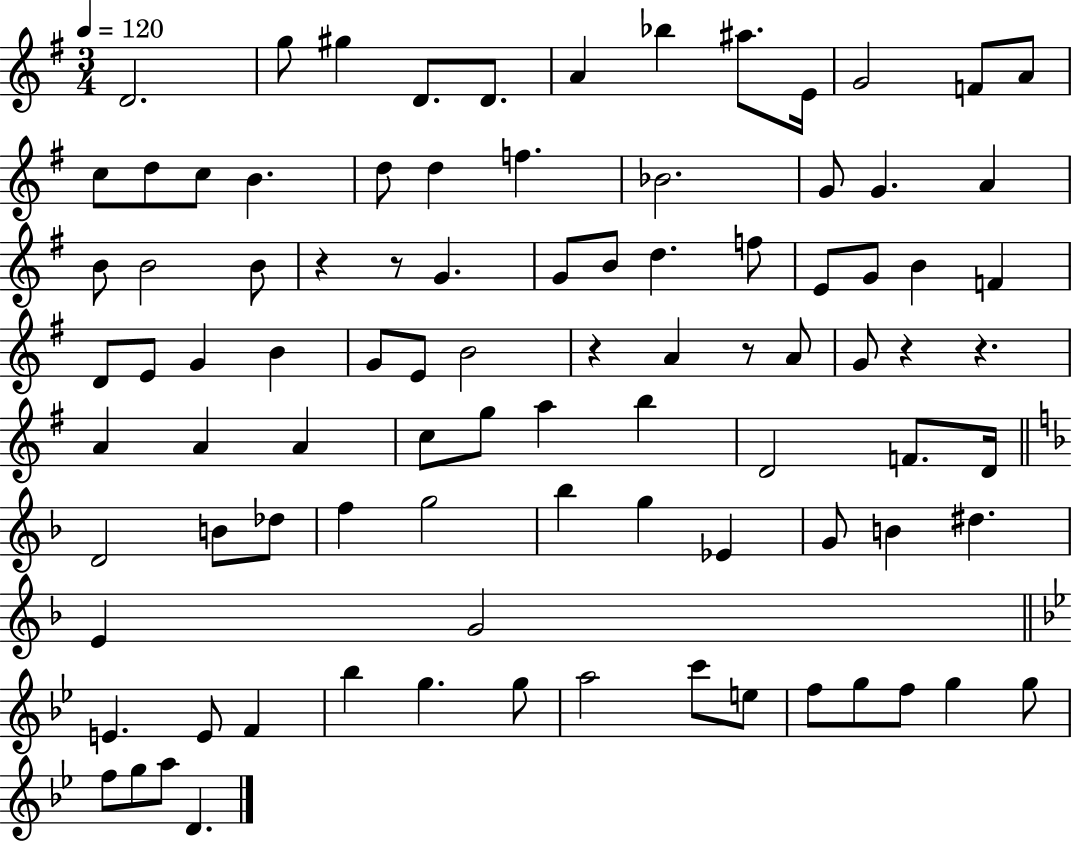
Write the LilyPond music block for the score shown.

{
  \clef treble
  \numericTimeSignature
  \time 3/4
  \key g \major
  \tempo 4 = 120
  d'2. | g''8 gis''4 d'8. d'8. | a'4 bes''4 ais''8. e'16 | g'2 f'8 a'8 | \break c''8 d''8 c''8 b'4. | d''8 d''4 f''4. | bes'2. | g'8 g'4. a'4 | \break b'8 b'2 b'8 | r4 r8 g'4. | g'8 b'8 d''4. f''8 | e'8 g'8 b'4 f'4 | \break d'8 e'8 g'4 b'4 | g'8 e'8 b'2 | r4 a'4 r8 a'8 | g'8 r4 r4. | \break a'4 a'4 a'4 | c''8 g''8 a''4 b''4 | d'2 f'8. d'16 | \bar "||" \break \key f \major d'2 b'8 des''8 | f''4 g''2 | bes''4 g''4 ees'4 | g'8 b'4 dis''4. | \break e'4 g'2 | \bar "||" \break \key bes \major e'4. e'8 f'4 | bes''4 g''4. g''8 | a''2 c'''8 e''8 | f''8 g''8 f''8 g''4 g''8 | \break f''8 g''8 a''8 d'4. | \bar "|."
}